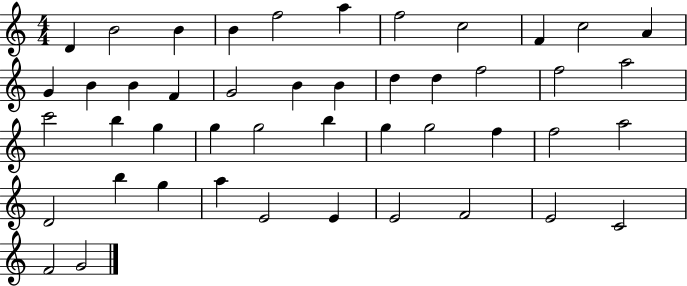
X:1
T:
M:4/4
L:1/8
K:C
D2 B4 B2 | B2 f4 a2 | f4 c4 | F2 c4 A2 |
G2 B2 B2 F2 | G4 B2 B2 | d2 d2 f4 | f4 a4 |
c'4 b2 g2 | g2 g4 b2 | g2 g4 f2 | f4 a4 |
D4 b2 g2 | a2 E4 E2 | E4 F4 | E4 C4 |
F4 G4 |]